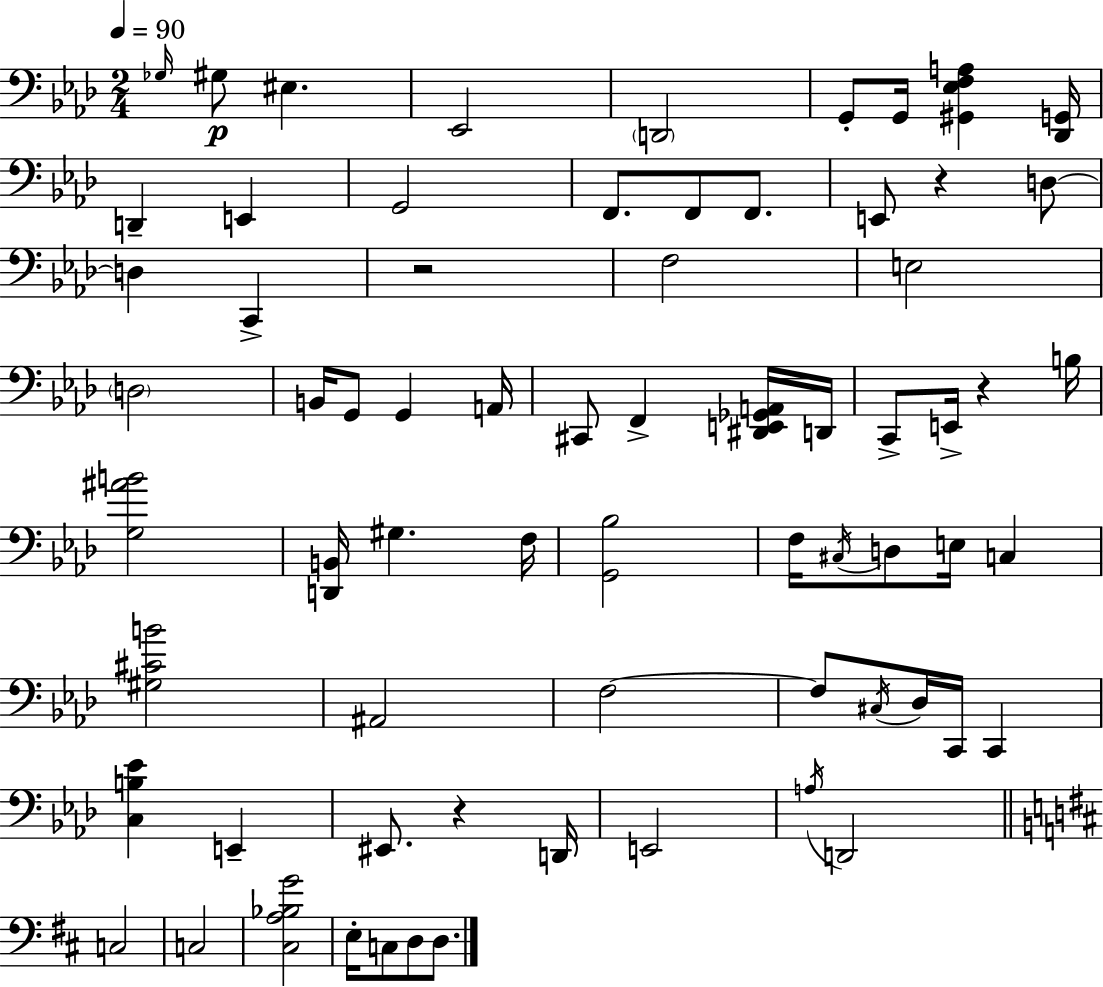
{
  \clef bass
  \numericTimeSignature
  \time 2/4
  \key f \minor
  \tempo 4 = 90
  \grace { ges16 }\p gis8 eis4. | ees,2 | \parenthesize d,2 | g,8-. g,16 <gis, ees f a>4 <des, g,>16 | \break d,4-- e,4 | g,2 | f,8. f,8 f,8. | e,8 r4 d8~ | \break d4 c,4-> | r2 | f2 | e2 | \break \parenthesize d2 | b,16 g,8 g,4 a,16 | cis,8 f,4-> <dis, e, ges, a,>16 d,16 | c,8-> e,16-> r4 b16 | \break <g ais' b'>2 | <d, b,>16 gis4. f16 | <g, bes>2 | f16 \acciaccatura { cis16 } d8 e16 c4 | \break <gis cis' b'>2 | ais,2 | f2~ | f8 \acciaccatura { cis16 } des16 c,16 c,4 | \break <c b ees'>4 e,4-- | eis,8. r4 d,16 | e,2 | \acciaccatura { a16 } d,2 | \break \bar "||" \break \key b \minor c2 | c2 | <cis a bes g'>2 | e16-. c8 d8 d8. | \break \bar "|."
}